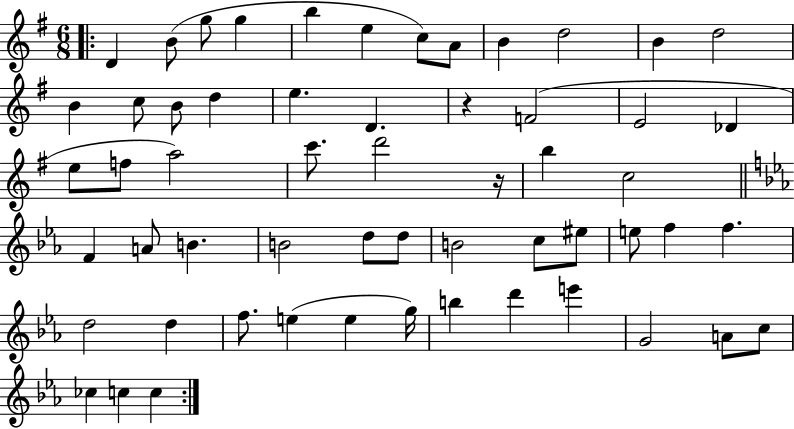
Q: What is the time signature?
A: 6/8